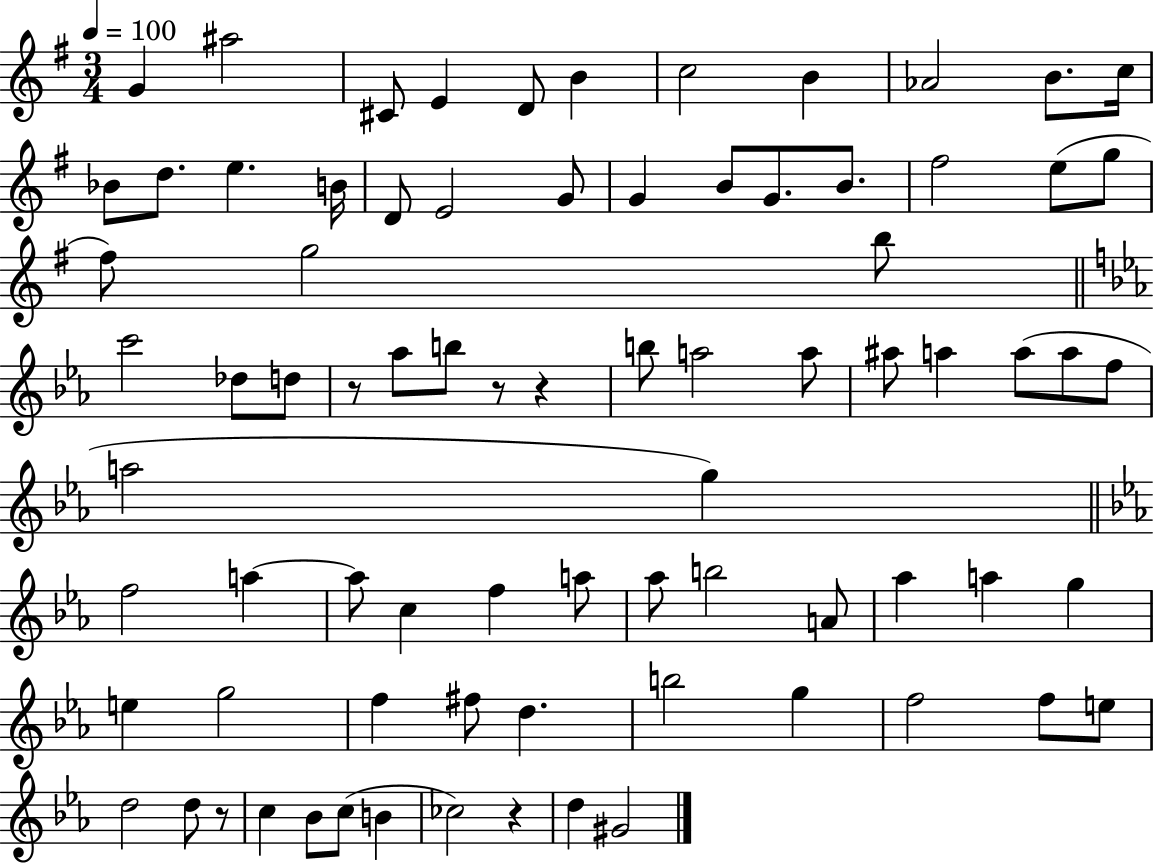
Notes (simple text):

G4/q A#5/h C#4/e E4/q D4/e B4/q C5/h B4/q Ab4/h B4/e. C5/s Bb4/e D5/e. E5/q. B4/s D4/e E4/h G4/e G4/q B4/e G4/e. B4/e. F#5/h E5/e G5/e F#5/e G5/h B5/e C6/h Db5/e D5/e R/e Ab5/e B5/e R/e R/q B5/e A5/h A5/e A#5/e A5/q A5/e A5/e F5/e A5/h G5/q F5/h A5/q A5/e C5/q F5/q A5/e Ab5/e B5/h A4/e Ab5/q A5/q G5/q E5/q G5/h F5/q F#5/e D5/q. B5/h G5/q F5/h F5/e E5/e D5/h D5/e R/e C5/q Bb4/e C5/e B4/q Cb5/h R/q D5/q G#4/h